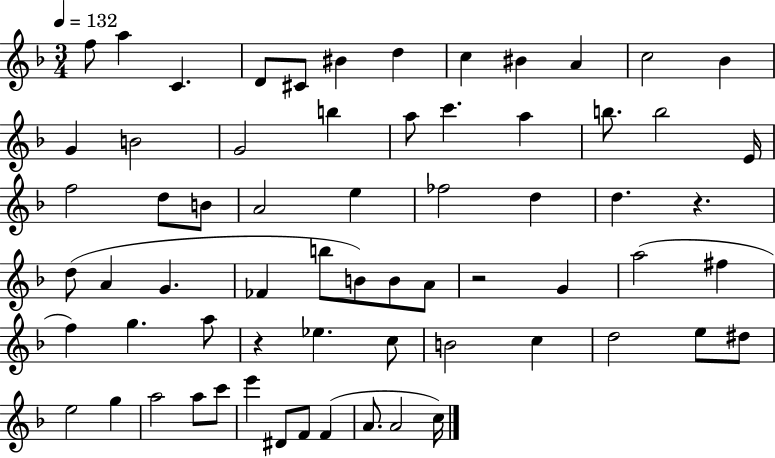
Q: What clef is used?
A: treble